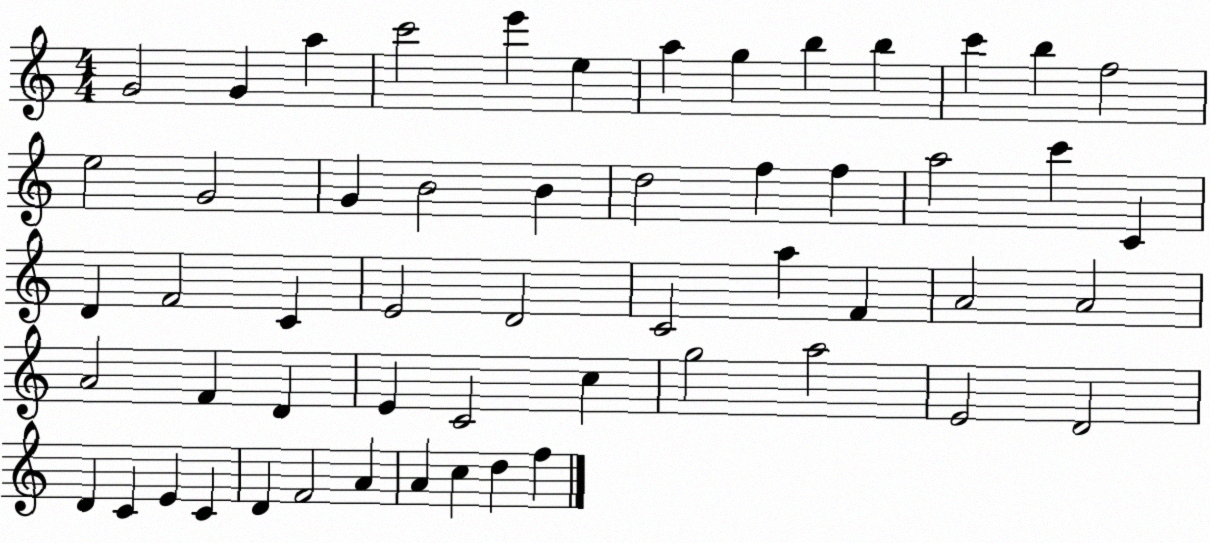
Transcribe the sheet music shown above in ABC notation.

X:1
T:
M:4/4
L:1/8
K:C
G4 G2 a2 | c'4 e'2 e2 | a2 g2 b2 b2 | c'2 b2 f4 |
e4 G4 | G2 B4 B2 | d4 f2 f2 | a4 c'2 C2 |
D2 F4 C2 | E4 D4 | C4 a2 F2 | A4 A4 |
A4 F2 D2 | E2 C4 c2 | g4 a4 | E4 D4 |
D2 C2 E2 C2 | D2 F4 A2 | A2 c2 d2 f2 |]